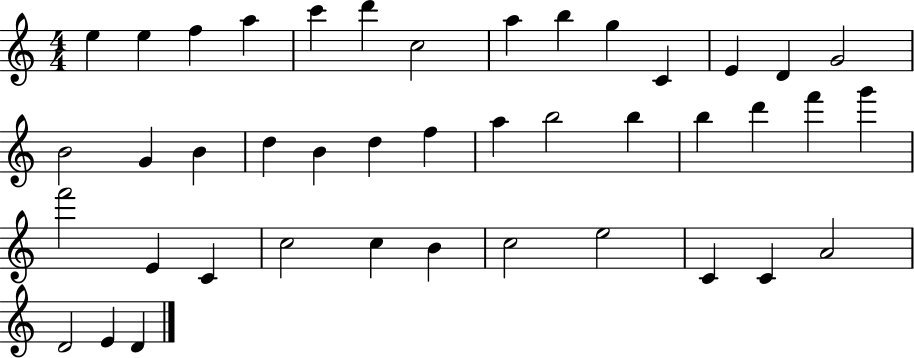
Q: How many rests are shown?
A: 0